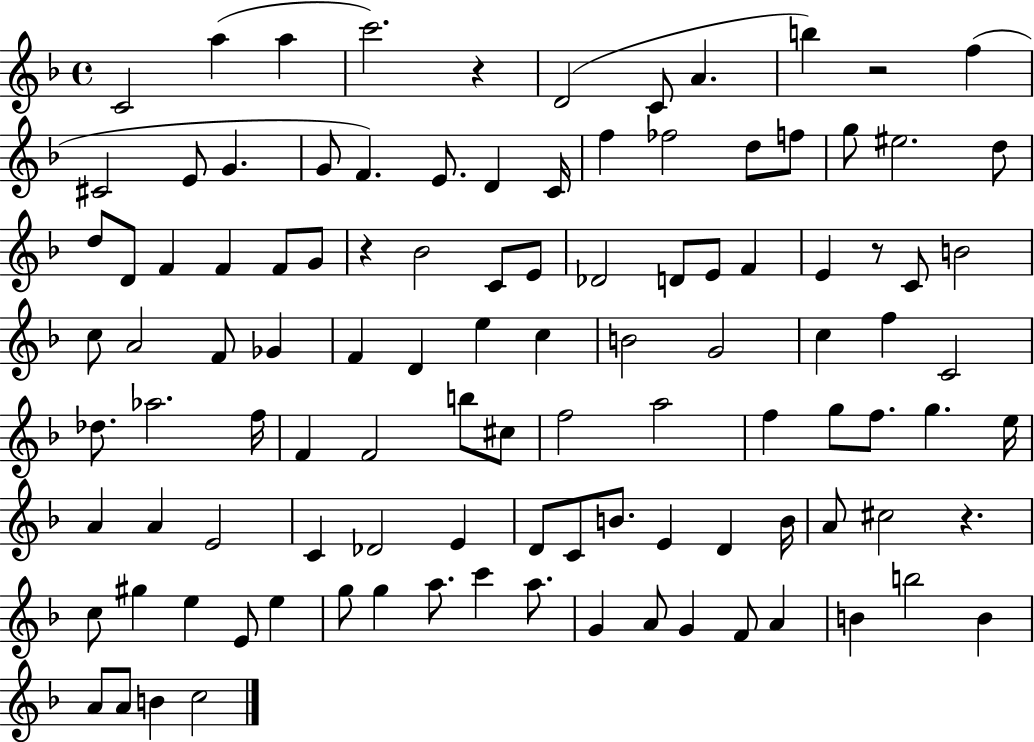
X:1
T:
M:C
L:1/8
K:F
C4 (a2 a2 | c'6) z2 | (D4 C A3 | =b2) z4 (f2 |
^C4 E G3 | G F3) E3/2 D2 C/2 | f2 _f4 d =f | g ^e6 d |
d D F2 F2 F G | z2 B4 C E | _D4 =D E F2 | E2 z C =B4 |
c A4 F _G2 | F2 D2 e2 c2 | =B4 G4 | c2 f2 C4 |
_d3/2 _a6 f/2 | F2 F4 =b ^c | f4 a4 | f2 g f3/2 g3 e/2 |
A2 A2 E4 | C2 _D4 E2 | D C =B3/2 E2 D2 =B/2 | A ^c4 z3 |
c ^g2 e2 E e2 | g g2 a3/2 c'2 a3/2 | G2 A G2 F A2 | =B2 =b4 =B2 |
A A =B2 c4 |]